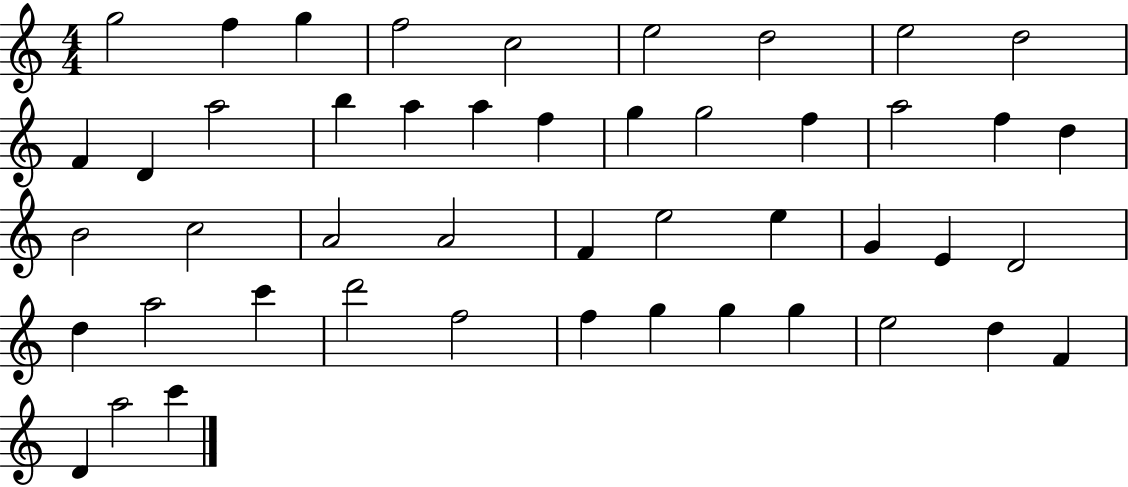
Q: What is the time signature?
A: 4/4